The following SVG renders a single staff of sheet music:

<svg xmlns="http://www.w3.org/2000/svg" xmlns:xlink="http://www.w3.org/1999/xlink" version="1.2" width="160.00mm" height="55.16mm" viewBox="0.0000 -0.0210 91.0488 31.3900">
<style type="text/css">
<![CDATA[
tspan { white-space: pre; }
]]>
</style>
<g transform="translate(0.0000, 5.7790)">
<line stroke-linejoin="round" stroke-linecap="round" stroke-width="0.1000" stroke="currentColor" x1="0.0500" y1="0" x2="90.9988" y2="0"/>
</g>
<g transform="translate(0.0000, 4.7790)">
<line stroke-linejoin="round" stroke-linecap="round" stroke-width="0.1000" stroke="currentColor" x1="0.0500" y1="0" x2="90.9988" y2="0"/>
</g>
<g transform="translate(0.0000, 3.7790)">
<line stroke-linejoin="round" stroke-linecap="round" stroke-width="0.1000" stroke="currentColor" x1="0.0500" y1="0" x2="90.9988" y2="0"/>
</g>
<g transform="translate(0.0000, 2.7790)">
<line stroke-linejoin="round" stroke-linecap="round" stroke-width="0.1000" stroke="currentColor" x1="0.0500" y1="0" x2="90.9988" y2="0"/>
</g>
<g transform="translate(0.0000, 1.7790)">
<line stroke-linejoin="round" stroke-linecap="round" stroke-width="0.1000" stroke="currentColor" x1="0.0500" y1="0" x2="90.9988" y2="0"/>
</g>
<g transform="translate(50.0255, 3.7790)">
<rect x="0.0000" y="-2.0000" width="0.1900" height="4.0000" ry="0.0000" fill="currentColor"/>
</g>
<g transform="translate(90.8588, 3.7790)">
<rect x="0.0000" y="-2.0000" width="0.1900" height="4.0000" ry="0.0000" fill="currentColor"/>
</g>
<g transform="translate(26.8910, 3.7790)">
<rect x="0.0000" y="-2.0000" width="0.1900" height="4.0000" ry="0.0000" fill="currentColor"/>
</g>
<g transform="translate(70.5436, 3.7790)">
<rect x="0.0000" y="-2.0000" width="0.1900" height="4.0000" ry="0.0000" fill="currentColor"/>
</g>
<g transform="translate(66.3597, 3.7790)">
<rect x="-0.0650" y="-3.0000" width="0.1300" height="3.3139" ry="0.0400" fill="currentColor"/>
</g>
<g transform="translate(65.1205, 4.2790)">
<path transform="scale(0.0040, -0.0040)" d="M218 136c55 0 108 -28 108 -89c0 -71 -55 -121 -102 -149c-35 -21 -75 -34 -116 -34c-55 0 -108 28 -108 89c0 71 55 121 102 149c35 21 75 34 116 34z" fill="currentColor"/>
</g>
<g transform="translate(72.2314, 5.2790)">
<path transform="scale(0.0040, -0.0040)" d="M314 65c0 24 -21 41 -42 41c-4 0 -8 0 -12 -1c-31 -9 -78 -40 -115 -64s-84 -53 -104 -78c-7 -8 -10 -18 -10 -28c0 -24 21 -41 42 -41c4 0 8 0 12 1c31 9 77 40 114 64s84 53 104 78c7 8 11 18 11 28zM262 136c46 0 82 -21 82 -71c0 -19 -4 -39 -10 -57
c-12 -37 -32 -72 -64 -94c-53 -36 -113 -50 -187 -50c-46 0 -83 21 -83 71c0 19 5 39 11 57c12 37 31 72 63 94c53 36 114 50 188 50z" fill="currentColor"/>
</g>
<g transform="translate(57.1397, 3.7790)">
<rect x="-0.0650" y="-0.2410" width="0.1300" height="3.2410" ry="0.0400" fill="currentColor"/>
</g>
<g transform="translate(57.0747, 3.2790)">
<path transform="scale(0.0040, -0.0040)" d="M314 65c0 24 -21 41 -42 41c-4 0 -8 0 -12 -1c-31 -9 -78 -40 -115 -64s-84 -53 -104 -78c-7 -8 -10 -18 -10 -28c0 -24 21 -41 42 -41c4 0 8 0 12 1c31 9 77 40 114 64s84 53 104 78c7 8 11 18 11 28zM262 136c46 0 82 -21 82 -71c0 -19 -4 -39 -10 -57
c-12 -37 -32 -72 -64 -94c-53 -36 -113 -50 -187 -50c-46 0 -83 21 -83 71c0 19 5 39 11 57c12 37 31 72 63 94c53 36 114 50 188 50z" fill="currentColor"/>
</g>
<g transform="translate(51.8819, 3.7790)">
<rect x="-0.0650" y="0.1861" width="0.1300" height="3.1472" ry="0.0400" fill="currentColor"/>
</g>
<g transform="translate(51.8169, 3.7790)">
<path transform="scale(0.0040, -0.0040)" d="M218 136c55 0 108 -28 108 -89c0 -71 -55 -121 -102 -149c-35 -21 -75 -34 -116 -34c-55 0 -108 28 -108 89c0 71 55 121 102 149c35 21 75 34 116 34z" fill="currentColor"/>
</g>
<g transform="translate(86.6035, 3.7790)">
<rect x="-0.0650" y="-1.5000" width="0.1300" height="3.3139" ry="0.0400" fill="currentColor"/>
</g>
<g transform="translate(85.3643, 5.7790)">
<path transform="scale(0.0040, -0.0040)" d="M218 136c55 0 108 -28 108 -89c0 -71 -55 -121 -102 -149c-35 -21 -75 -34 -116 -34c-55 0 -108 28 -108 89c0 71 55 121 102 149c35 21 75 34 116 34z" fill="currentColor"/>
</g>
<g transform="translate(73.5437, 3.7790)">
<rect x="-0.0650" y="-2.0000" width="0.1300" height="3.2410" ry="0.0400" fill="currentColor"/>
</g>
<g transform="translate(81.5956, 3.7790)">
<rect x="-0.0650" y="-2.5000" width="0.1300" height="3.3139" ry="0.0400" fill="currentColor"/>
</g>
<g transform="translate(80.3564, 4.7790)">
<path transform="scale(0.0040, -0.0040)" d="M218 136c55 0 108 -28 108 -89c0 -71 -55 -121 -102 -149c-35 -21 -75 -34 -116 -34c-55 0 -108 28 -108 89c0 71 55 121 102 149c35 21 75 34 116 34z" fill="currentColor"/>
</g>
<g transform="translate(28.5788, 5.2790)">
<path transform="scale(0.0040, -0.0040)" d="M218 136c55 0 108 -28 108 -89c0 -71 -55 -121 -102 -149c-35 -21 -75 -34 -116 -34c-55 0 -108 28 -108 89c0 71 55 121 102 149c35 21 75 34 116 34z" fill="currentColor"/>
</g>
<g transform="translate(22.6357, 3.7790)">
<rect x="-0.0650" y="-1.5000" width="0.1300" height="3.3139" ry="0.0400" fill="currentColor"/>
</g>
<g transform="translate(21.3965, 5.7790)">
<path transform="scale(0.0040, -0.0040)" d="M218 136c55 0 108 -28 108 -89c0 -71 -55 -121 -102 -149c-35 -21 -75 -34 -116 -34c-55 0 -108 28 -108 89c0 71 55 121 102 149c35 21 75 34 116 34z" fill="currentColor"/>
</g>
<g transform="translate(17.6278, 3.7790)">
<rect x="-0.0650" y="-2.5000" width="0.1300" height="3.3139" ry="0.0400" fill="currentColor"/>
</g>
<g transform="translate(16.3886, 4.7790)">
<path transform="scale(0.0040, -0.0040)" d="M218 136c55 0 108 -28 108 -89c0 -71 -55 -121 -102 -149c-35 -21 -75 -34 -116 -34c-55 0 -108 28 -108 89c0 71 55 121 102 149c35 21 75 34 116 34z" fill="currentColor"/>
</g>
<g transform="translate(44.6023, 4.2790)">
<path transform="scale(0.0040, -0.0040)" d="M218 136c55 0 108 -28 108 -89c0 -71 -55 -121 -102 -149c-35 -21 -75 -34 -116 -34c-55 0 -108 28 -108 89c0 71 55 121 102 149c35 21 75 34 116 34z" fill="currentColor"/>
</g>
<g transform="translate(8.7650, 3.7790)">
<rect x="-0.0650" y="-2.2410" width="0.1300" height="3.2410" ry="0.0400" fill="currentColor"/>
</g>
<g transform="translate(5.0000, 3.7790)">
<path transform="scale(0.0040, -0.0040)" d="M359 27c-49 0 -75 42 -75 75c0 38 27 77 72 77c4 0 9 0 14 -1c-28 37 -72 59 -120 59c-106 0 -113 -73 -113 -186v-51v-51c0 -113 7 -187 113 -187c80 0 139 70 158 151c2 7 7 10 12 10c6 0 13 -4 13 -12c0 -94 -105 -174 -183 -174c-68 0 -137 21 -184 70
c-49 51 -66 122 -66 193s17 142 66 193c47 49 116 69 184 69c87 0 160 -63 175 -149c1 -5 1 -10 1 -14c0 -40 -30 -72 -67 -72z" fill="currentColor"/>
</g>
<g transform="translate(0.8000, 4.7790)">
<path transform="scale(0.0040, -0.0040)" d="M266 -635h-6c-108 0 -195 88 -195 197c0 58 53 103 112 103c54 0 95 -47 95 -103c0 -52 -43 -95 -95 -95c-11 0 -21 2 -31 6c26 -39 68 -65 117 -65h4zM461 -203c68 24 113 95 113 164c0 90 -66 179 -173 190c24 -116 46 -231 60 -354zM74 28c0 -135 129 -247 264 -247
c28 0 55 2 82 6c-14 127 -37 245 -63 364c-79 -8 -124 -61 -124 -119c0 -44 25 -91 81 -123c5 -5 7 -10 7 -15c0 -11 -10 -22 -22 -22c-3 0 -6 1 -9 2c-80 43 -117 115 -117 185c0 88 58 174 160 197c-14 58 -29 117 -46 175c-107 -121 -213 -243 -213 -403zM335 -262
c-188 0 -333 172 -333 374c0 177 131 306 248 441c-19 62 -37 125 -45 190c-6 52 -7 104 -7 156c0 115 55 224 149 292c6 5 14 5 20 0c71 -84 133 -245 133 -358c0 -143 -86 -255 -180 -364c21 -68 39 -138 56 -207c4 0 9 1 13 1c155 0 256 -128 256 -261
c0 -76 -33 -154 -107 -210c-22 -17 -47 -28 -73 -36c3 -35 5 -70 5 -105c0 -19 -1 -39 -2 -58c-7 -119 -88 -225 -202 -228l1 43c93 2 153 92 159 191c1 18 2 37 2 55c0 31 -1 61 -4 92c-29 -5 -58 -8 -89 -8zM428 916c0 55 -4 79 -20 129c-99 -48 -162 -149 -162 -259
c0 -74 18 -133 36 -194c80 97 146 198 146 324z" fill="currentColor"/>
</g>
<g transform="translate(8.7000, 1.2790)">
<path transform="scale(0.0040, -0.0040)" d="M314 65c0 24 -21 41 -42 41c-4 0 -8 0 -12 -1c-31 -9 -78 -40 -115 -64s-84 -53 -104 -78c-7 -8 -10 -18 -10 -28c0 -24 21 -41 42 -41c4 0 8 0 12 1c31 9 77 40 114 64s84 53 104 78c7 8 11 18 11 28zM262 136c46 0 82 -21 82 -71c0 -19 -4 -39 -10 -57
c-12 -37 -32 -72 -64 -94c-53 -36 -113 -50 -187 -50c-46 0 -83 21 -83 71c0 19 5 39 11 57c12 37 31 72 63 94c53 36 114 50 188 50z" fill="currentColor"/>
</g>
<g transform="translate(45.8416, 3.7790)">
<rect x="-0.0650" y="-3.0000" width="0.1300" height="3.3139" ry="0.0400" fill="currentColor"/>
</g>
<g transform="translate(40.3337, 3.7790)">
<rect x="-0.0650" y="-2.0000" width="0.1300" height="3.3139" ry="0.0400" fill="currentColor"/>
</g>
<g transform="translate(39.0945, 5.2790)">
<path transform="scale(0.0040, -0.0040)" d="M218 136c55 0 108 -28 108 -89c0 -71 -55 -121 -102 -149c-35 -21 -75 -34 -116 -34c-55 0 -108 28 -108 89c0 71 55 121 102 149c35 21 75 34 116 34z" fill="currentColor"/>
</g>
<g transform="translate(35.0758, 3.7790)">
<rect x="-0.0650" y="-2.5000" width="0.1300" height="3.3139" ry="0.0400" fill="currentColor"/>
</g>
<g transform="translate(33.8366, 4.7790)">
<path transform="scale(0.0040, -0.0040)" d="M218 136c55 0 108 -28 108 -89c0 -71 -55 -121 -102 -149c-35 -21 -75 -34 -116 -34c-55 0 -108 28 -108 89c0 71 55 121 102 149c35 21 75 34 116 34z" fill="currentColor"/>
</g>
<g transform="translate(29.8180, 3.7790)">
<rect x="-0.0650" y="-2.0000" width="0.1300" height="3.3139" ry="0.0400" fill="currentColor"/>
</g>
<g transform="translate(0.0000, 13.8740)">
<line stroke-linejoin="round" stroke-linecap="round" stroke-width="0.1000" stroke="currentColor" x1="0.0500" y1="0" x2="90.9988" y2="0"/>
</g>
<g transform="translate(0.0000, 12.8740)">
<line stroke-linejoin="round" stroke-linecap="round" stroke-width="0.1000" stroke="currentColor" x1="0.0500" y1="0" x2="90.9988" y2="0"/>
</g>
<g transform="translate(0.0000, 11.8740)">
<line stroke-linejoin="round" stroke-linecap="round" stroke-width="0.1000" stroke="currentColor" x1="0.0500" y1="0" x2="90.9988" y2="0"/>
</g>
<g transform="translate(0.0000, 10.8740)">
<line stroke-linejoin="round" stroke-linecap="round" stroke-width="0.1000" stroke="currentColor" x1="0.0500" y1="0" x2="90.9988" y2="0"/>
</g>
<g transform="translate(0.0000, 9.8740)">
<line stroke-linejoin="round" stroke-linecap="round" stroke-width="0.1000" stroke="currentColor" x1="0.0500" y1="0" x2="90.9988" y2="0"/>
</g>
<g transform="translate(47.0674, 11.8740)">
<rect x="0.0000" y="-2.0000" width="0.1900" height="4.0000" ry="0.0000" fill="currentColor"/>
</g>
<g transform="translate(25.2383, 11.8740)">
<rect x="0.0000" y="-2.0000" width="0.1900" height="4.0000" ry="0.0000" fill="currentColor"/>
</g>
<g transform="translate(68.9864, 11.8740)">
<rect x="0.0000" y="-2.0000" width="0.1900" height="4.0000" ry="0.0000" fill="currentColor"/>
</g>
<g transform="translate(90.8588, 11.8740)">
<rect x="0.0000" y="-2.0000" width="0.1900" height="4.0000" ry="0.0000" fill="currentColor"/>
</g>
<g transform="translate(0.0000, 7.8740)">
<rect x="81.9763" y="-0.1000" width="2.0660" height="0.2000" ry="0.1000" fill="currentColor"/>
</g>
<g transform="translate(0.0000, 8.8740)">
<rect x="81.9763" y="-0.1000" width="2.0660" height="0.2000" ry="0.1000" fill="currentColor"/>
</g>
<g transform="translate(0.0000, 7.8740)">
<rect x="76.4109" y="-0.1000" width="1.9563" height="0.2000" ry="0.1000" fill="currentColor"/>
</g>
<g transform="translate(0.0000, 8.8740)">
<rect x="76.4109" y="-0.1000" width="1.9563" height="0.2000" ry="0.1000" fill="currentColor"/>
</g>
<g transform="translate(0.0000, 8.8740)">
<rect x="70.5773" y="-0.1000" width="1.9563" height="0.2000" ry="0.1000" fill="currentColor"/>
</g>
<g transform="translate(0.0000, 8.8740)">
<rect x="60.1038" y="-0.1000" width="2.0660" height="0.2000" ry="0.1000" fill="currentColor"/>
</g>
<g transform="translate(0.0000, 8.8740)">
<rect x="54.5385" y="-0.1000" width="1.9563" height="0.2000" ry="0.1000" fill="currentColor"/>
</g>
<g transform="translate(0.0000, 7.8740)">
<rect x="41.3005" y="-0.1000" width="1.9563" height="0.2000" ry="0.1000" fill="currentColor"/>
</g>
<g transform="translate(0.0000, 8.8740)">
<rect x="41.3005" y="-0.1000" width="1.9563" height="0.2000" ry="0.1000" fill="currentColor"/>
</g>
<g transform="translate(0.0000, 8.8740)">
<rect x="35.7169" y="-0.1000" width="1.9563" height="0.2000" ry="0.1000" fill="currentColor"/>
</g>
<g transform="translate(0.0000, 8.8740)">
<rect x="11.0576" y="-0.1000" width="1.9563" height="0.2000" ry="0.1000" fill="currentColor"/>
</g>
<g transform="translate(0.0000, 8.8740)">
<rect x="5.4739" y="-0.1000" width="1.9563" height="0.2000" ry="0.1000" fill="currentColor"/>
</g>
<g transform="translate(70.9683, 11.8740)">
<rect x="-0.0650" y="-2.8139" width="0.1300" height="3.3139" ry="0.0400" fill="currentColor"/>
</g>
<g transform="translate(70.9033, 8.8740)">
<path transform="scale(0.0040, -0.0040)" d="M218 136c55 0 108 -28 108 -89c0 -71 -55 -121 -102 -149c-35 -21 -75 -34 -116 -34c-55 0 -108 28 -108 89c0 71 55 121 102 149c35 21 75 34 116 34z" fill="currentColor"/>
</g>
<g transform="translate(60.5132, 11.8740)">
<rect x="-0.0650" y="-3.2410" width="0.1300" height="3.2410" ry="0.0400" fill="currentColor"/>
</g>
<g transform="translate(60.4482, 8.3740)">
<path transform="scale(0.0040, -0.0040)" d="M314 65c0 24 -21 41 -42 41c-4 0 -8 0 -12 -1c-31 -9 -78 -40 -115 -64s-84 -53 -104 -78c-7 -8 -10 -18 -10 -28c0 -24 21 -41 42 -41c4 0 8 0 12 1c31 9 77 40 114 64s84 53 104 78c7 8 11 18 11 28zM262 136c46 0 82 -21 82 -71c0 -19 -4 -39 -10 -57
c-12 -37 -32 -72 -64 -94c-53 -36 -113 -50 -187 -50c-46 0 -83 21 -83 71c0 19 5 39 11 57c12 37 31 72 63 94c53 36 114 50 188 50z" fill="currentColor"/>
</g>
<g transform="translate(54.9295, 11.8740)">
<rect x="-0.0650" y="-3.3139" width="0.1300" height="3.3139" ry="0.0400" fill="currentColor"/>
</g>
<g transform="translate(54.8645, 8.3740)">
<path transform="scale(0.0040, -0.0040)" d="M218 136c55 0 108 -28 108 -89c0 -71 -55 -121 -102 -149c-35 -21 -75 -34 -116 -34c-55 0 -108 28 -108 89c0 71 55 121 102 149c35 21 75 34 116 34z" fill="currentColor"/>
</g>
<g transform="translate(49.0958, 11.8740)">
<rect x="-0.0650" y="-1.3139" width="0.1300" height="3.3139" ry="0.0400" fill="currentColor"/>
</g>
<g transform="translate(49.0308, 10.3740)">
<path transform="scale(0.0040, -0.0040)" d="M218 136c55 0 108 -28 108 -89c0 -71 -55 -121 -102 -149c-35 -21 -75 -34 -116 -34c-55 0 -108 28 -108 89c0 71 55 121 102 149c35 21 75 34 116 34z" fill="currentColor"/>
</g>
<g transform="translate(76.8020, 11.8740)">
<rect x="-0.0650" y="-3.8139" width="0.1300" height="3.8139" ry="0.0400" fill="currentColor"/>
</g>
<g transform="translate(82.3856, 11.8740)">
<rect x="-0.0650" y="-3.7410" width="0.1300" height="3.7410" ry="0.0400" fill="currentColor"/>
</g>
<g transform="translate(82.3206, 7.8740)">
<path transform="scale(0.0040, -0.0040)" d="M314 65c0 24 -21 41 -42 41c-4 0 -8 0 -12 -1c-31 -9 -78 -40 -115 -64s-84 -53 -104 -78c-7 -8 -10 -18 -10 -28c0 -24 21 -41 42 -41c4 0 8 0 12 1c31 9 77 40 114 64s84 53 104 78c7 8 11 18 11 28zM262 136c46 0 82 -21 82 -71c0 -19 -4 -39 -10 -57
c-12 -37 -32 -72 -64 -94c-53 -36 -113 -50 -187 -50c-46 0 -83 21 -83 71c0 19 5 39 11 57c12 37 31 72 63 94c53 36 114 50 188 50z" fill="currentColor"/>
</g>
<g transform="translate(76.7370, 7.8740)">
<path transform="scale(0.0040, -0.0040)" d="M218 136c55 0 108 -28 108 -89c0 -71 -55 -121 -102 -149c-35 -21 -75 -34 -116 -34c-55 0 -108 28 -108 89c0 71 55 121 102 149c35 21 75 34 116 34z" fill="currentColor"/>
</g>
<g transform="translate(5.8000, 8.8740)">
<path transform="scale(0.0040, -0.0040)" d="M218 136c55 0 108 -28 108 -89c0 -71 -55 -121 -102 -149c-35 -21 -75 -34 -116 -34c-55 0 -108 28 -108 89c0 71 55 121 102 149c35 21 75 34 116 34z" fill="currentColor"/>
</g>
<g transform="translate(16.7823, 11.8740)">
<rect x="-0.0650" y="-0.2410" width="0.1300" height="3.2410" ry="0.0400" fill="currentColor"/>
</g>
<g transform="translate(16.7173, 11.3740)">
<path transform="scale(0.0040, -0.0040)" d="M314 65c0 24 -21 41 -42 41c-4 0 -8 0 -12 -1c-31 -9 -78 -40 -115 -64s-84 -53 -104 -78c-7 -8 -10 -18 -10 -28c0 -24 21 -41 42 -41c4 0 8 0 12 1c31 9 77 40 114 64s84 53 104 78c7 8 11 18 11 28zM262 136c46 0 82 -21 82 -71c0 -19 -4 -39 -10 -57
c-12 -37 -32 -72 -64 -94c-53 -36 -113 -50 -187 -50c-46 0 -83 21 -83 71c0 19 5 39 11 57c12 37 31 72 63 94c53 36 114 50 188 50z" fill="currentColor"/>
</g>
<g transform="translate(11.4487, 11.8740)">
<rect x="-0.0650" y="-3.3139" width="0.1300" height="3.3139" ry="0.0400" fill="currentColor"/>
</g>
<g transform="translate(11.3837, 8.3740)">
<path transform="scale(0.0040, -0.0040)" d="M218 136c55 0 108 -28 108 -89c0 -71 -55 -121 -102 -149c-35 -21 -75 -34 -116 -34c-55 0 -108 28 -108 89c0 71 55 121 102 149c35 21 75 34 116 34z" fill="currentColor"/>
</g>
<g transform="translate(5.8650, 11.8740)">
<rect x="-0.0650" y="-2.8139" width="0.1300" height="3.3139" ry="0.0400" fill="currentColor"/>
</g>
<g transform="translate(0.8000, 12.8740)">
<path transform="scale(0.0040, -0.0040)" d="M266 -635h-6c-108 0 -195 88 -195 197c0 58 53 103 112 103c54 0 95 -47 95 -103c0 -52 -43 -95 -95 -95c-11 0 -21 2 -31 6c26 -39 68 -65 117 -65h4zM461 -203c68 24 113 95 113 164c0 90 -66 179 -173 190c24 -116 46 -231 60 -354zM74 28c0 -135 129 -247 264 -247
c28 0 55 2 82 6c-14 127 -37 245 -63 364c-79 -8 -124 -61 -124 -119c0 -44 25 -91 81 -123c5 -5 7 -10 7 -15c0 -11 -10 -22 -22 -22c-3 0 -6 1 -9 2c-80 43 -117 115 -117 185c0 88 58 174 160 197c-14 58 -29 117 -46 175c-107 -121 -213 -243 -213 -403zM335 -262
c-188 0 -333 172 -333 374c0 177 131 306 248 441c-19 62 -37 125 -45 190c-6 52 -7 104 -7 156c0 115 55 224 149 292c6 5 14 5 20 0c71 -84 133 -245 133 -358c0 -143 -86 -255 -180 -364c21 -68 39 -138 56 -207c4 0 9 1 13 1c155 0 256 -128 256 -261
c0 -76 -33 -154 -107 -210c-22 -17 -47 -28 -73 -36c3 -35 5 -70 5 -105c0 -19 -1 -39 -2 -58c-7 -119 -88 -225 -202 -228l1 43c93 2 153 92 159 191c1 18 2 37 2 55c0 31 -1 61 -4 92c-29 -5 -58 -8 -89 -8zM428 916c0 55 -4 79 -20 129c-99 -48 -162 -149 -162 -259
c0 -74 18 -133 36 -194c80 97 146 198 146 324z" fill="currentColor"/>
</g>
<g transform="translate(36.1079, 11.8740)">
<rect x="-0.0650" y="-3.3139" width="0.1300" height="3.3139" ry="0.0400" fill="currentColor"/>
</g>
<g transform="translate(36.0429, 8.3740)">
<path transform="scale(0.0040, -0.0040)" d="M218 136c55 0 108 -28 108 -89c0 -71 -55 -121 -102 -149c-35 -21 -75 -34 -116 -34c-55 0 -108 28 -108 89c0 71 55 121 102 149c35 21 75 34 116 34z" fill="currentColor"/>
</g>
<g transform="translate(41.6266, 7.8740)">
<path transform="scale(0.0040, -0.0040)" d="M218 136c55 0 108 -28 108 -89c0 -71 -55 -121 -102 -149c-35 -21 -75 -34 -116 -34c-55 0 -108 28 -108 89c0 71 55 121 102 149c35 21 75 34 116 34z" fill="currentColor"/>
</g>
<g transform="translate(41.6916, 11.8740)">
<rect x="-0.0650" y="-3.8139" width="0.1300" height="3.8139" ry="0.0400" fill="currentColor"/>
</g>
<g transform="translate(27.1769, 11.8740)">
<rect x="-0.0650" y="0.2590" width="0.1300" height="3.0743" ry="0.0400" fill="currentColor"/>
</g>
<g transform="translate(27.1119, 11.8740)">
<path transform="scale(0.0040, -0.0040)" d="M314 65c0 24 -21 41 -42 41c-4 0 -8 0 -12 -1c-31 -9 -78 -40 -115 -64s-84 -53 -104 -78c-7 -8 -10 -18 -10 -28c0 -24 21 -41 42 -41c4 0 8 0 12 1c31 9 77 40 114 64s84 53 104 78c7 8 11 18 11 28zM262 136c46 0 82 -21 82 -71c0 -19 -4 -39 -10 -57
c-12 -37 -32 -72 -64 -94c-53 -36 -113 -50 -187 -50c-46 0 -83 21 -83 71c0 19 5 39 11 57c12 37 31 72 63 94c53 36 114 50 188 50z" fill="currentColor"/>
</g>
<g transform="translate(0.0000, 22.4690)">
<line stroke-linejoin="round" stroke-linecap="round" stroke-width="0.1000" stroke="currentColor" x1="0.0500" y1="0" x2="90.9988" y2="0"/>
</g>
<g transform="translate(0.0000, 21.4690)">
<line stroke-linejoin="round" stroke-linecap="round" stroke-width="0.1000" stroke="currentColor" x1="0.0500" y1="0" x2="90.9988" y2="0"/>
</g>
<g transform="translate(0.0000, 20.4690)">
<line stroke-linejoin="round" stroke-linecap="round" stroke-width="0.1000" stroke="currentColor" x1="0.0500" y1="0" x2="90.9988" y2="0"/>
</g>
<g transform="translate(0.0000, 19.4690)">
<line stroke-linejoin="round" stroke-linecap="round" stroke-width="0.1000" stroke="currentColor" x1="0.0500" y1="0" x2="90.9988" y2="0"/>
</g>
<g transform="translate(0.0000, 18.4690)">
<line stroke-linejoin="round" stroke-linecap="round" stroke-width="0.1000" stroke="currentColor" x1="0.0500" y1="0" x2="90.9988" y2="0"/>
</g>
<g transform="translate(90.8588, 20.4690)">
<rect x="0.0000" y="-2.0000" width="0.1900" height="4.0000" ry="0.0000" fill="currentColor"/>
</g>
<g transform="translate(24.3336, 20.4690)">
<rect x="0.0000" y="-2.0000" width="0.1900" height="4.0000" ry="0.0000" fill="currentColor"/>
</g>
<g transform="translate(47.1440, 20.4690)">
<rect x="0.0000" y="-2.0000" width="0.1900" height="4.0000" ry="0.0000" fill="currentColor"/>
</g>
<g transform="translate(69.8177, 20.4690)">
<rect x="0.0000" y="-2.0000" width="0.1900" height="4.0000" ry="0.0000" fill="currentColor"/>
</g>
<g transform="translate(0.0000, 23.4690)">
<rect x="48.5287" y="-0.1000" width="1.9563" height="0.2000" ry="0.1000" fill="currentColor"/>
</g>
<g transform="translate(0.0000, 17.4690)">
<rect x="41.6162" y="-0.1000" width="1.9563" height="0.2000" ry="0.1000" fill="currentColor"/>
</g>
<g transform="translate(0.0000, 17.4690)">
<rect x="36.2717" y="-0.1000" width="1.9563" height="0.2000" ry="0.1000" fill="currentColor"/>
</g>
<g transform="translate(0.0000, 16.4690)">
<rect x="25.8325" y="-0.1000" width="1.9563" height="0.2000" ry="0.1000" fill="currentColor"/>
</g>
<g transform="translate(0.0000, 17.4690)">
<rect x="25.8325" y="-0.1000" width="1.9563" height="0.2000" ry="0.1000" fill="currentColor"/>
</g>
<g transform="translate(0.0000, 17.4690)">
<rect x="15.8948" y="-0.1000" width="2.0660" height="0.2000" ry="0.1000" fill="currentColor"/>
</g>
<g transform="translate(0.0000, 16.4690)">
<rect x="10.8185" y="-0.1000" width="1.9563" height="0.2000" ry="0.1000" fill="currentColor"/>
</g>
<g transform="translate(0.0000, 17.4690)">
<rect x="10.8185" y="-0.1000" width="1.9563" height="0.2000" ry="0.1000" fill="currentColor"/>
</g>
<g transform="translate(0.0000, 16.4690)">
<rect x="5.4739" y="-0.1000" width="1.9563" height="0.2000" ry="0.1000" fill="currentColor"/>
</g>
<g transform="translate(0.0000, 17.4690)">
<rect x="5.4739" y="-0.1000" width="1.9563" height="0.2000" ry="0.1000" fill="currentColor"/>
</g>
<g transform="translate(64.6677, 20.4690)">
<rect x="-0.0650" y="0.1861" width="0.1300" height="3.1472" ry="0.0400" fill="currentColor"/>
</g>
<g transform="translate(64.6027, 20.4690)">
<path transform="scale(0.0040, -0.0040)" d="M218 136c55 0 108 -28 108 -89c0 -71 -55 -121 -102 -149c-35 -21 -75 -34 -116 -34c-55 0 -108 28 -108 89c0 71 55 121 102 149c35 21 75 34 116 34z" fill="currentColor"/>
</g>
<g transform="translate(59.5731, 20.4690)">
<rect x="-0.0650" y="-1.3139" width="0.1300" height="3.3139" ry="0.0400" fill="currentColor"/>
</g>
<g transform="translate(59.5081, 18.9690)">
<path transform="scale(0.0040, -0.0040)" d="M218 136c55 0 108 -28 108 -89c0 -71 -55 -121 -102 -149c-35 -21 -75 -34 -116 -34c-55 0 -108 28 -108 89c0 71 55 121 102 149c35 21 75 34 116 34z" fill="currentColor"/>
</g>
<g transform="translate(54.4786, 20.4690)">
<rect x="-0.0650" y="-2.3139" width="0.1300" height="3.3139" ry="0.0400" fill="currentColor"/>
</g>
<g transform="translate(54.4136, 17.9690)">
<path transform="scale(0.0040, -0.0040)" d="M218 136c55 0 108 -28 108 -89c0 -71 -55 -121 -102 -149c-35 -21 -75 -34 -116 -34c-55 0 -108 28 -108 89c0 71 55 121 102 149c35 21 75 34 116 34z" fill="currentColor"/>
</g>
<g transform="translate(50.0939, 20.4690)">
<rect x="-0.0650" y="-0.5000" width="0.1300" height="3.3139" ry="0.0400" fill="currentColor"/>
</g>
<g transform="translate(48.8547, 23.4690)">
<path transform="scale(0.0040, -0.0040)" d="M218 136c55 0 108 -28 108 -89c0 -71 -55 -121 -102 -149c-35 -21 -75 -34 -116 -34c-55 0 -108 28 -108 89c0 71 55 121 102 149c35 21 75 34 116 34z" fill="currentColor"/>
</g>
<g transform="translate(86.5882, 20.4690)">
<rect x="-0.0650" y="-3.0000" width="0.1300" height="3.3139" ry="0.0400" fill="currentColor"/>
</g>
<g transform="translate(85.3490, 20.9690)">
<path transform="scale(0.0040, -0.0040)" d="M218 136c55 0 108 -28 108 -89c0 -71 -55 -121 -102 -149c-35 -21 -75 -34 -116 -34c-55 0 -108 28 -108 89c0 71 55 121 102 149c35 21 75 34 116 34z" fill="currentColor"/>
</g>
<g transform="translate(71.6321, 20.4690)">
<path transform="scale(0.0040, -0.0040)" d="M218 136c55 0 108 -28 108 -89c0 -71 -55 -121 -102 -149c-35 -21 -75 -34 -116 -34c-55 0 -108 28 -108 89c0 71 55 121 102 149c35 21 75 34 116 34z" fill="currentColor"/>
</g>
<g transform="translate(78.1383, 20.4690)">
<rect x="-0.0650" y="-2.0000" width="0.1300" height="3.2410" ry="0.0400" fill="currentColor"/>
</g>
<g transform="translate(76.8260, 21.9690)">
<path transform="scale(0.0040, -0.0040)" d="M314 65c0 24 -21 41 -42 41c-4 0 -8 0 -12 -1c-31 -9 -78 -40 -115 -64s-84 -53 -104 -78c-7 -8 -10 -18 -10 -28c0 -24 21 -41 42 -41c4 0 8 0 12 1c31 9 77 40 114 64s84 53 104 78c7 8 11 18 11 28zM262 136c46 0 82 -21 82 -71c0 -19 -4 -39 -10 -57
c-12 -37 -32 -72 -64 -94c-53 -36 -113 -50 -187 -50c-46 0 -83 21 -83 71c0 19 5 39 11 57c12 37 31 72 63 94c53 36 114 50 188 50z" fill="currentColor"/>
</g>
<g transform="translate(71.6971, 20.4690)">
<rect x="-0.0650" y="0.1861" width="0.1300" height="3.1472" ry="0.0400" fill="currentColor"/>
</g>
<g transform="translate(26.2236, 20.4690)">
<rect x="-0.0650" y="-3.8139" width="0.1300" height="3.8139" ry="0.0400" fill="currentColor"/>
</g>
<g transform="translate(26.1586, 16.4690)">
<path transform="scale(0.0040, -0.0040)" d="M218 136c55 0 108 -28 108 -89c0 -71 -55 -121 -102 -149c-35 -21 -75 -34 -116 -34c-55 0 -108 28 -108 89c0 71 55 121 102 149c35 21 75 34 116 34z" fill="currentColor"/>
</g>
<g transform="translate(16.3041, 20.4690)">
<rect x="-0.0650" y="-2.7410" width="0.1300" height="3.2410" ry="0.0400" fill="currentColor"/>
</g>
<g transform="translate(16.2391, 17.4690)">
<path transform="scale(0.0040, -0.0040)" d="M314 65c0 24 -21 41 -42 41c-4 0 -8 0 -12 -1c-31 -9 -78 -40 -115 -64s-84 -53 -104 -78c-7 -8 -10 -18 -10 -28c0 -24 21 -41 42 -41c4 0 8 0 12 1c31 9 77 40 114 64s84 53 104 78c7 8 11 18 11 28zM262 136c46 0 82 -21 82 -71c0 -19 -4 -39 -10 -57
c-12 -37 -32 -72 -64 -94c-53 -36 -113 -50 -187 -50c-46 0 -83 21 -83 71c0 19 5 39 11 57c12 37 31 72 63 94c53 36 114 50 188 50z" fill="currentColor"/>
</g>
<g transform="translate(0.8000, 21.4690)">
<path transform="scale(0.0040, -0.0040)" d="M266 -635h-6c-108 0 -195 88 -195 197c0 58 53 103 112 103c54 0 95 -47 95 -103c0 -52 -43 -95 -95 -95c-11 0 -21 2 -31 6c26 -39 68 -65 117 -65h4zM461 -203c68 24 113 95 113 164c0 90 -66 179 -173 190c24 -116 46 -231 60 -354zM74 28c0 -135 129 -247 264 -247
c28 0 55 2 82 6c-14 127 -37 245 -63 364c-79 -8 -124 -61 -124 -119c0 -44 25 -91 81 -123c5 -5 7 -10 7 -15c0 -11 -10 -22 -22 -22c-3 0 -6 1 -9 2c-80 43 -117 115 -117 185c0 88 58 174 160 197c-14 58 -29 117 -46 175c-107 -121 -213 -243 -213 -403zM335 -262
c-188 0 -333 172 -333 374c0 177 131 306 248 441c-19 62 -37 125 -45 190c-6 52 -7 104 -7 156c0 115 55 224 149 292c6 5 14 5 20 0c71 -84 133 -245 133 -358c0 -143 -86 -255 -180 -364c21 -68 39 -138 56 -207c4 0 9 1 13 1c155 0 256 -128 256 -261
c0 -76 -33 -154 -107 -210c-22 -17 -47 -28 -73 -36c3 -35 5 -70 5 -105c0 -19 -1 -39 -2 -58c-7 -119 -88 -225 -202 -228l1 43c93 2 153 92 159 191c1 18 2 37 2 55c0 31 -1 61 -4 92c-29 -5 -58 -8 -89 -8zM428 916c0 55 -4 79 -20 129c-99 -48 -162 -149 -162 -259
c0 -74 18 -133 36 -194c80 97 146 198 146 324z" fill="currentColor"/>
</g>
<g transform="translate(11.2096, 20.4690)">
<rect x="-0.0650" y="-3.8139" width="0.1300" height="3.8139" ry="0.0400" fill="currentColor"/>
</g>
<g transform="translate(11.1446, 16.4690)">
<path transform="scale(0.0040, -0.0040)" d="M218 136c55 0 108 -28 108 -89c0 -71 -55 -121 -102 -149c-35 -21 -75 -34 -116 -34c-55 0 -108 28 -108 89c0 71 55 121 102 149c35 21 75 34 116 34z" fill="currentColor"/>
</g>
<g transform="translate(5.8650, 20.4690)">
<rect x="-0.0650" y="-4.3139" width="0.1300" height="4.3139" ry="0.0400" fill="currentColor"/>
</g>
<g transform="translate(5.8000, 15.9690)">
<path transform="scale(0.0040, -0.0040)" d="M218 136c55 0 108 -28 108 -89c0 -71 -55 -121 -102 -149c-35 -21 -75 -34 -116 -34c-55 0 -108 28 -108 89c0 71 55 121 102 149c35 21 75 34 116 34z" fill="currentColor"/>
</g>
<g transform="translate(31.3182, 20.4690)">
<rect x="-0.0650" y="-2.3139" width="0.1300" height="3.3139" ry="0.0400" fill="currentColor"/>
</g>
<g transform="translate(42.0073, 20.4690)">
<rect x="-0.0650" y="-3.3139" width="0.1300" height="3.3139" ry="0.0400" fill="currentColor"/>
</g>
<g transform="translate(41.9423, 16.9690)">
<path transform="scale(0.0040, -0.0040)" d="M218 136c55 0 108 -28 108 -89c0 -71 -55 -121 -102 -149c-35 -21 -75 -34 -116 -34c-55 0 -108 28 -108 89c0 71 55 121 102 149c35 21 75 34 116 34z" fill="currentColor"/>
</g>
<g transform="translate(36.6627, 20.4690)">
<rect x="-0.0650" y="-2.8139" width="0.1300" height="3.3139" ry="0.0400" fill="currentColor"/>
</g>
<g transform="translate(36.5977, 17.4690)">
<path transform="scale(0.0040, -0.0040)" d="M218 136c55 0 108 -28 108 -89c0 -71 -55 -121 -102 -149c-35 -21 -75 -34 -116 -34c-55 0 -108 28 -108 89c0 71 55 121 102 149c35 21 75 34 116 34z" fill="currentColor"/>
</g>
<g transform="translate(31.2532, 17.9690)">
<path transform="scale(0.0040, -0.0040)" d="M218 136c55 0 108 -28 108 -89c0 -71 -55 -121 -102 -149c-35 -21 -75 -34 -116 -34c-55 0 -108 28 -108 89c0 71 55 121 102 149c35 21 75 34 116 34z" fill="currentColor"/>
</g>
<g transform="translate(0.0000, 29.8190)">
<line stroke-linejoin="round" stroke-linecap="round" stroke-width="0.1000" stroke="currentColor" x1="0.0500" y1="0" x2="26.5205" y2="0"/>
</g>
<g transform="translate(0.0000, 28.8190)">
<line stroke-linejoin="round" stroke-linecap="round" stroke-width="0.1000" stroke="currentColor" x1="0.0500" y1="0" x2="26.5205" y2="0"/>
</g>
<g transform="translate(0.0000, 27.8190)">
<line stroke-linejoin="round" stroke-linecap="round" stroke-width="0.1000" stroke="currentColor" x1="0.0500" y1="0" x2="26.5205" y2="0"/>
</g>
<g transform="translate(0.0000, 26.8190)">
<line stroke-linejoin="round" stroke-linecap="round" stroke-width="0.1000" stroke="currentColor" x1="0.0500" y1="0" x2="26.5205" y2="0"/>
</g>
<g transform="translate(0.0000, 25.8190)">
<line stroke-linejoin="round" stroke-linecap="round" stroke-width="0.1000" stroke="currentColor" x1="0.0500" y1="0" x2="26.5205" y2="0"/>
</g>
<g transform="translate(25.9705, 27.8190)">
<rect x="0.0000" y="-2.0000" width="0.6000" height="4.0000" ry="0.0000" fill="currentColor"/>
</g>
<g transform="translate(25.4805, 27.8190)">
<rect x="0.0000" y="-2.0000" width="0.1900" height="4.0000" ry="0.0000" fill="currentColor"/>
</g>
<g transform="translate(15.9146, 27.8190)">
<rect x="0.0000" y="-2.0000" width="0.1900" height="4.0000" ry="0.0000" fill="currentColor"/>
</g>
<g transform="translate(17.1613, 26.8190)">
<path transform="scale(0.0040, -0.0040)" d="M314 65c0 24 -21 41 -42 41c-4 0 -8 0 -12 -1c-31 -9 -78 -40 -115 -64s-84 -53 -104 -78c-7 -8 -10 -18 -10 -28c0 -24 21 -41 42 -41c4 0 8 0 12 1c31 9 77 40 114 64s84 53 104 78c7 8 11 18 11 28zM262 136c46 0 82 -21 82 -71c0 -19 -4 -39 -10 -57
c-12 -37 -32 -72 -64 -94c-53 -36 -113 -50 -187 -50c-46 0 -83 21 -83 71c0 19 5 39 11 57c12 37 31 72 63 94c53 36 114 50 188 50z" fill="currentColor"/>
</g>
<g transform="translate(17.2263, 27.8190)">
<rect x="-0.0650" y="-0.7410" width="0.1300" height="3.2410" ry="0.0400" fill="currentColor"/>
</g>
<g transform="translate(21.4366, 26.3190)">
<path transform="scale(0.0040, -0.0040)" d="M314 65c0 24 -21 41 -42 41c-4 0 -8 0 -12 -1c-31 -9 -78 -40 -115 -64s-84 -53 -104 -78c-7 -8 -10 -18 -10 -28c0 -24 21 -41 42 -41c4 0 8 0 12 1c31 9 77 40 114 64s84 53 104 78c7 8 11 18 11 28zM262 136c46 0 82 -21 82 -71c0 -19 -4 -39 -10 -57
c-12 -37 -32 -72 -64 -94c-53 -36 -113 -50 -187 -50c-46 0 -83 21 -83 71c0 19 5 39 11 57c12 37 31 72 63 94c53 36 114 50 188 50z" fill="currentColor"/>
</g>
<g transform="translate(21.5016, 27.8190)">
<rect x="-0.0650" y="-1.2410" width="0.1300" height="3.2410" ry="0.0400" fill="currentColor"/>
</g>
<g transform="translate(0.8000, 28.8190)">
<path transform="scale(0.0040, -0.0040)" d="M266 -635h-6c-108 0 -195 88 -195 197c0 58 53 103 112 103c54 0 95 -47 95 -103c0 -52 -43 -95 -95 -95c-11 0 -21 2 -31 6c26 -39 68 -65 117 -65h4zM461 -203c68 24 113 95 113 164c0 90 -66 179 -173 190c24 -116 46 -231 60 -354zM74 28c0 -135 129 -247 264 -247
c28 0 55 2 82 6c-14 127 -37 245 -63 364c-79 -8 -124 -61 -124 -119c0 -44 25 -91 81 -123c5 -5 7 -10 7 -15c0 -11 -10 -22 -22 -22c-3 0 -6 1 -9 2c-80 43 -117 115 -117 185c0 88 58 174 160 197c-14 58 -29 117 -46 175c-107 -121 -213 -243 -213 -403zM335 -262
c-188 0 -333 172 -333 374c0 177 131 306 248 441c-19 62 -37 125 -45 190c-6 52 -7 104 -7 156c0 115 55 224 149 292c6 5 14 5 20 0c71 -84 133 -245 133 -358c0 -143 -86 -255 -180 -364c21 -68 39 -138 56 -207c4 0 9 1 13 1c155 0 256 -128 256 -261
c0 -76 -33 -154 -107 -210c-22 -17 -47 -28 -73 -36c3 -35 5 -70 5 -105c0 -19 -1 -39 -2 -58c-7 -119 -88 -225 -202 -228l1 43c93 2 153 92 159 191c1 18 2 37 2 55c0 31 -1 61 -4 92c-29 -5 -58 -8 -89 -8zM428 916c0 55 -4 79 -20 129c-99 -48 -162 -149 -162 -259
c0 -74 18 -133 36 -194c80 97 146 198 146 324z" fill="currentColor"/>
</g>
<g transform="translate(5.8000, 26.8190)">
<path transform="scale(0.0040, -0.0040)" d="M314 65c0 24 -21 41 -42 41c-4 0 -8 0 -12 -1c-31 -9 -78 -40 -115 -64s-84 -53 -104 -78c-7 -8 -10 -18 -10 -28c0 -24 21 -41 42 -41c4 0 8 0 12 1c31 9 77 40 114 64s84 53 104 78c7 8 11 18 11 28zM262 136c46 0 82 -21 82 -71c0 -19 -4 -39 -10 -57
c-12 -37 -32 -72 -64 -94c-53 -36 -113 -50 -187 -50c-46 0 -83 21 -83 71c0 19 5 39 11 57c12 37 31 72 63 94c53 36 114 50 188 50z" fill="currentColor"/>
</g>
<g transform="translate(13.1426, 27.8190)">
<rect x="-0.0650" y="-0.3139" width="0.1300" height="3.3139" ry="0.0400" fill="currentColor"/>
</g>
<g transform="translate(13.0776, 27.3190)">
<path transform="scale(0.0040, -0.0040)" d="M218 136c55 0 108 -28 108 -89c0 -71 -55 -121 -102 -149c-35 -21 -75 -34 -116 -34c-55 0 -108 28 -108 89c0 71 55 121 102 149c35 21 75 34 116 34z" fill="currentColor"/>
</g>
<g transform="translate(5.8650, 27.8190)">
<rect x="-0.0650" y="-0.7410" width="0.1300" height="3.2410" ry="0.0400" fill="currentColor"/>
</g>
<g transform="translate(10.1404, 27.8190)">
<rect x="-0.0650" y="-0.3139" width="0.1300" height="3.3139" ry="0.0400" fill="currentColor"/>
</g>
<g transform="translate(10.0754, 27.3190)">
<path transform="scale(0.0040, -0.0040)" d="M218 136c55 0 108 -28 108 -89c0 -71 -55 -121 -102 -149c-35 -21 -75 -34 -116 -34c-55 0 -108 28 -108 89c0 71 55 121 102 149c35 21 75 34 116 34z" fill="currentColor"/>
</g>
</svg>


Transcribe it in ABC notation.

X:1
T:
M:C
L:1/8
K:C
g4 G2 E2 | F2 G2 F2 A2 | B2 c4 A2 | F4 G2 E2 |
a2 b2 c4 | B4 b2 c'2 | e2 b2 b4 | a2 c'2 c'4 |
d'2 c'2 a4 | c'2 g2 a2 b2 | C2 g2 e2 B2 | B2 F4 A2 |
d4 c2 c2 | d4 e4 |]